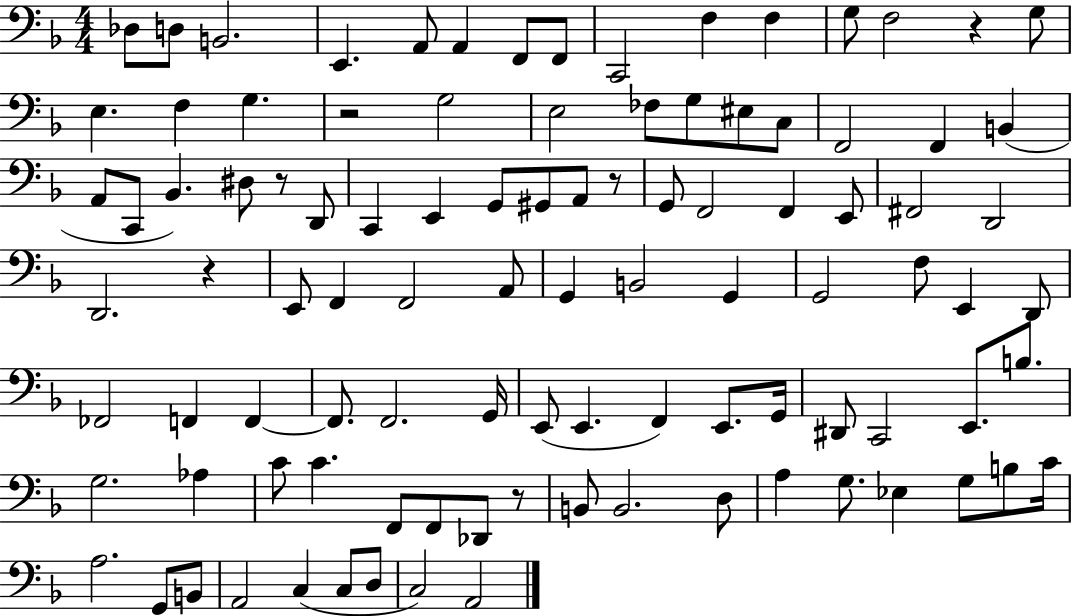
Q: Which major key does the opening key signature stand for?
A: F major